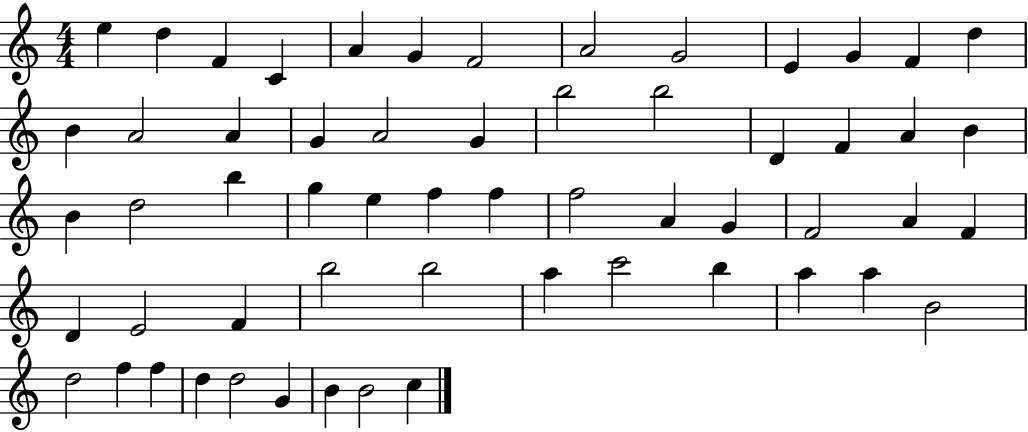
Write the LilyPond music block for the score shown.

{
  \clef treble
  \numericTimeSignature
  \time 4/4
  \key c \major
  e''4 d''4 f'4 c'4 | a'4 g'4 f'2 | a'2 g'2 | e'4 g'4 f'4 d''4 | \break b'4 a'2 a'4 | g'4 a'2 g'4 | b''2 b''2 | d'4 f'4 a'4 b'4 | \break b'4 d''2 b''4 | g''4 e''4 f''4 f''4 | f''2 a'4 g'4 | f'2 a'4 f'4 | \break d'4 e'2 f'4 | b''2 b''2 | a''4 c'''2 b''4 | a''4 a''4 b'2 | \break d''2 f''4 f''4 | d''4 d''2 g'4 | b'4 b'2 c''4 | \bar "|."
}